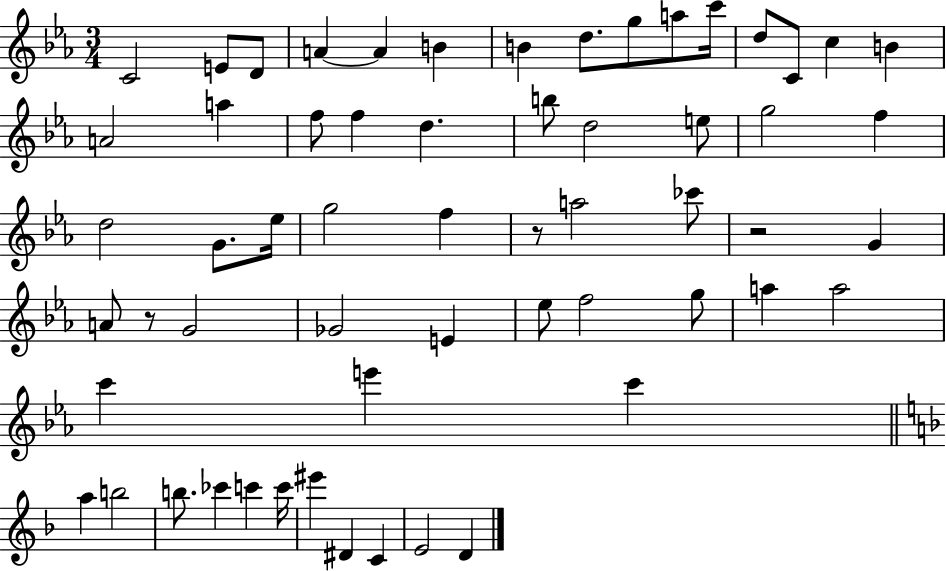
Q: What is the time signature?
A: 3/4